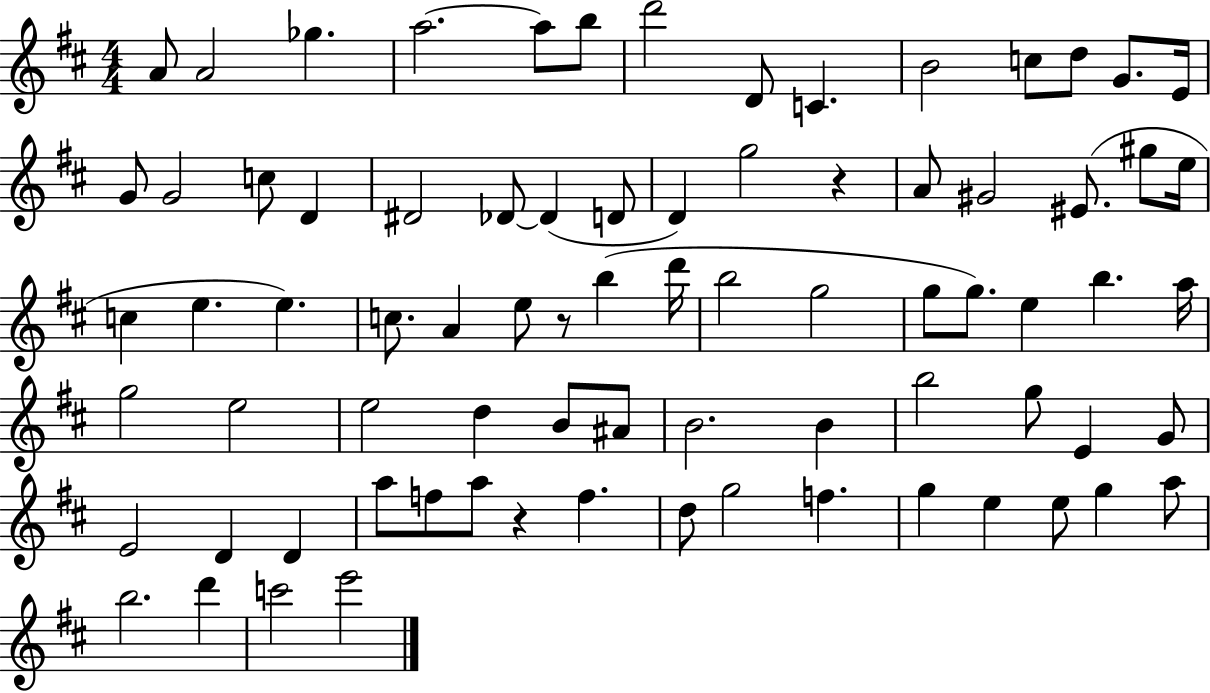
A4/e A4/h Gb5/q. A5/h. A5/e B5/e D6/h D4/e C4/q. B4/h C5/e D5/e G4/e. E4/s G4/e G4/h C5/e D4/q D#4/h Db4/e Db4/q D4/e D4/q G5/h R/q A4/e G#4/h E#4/e. G#5/e E5/s C5/q E5/q. E5/q. C5/e. A4/q E5/e R/e B5/q D6/s B5/h G5/h G5/e G5/e. E5/q B5/q. A5/s G5/h E5/h E5/h D5/q B4/e A#4/e B4/h. B4/q B5/h G5/e E4/q G4/e E4/h D4/q D4/q A5/e F5/e A5/e R/q F5/q. D5/e G5/h F5/q. G5/q E5/q E5/e G5/q A5/e B5/h. D6/q C6/h E6/h